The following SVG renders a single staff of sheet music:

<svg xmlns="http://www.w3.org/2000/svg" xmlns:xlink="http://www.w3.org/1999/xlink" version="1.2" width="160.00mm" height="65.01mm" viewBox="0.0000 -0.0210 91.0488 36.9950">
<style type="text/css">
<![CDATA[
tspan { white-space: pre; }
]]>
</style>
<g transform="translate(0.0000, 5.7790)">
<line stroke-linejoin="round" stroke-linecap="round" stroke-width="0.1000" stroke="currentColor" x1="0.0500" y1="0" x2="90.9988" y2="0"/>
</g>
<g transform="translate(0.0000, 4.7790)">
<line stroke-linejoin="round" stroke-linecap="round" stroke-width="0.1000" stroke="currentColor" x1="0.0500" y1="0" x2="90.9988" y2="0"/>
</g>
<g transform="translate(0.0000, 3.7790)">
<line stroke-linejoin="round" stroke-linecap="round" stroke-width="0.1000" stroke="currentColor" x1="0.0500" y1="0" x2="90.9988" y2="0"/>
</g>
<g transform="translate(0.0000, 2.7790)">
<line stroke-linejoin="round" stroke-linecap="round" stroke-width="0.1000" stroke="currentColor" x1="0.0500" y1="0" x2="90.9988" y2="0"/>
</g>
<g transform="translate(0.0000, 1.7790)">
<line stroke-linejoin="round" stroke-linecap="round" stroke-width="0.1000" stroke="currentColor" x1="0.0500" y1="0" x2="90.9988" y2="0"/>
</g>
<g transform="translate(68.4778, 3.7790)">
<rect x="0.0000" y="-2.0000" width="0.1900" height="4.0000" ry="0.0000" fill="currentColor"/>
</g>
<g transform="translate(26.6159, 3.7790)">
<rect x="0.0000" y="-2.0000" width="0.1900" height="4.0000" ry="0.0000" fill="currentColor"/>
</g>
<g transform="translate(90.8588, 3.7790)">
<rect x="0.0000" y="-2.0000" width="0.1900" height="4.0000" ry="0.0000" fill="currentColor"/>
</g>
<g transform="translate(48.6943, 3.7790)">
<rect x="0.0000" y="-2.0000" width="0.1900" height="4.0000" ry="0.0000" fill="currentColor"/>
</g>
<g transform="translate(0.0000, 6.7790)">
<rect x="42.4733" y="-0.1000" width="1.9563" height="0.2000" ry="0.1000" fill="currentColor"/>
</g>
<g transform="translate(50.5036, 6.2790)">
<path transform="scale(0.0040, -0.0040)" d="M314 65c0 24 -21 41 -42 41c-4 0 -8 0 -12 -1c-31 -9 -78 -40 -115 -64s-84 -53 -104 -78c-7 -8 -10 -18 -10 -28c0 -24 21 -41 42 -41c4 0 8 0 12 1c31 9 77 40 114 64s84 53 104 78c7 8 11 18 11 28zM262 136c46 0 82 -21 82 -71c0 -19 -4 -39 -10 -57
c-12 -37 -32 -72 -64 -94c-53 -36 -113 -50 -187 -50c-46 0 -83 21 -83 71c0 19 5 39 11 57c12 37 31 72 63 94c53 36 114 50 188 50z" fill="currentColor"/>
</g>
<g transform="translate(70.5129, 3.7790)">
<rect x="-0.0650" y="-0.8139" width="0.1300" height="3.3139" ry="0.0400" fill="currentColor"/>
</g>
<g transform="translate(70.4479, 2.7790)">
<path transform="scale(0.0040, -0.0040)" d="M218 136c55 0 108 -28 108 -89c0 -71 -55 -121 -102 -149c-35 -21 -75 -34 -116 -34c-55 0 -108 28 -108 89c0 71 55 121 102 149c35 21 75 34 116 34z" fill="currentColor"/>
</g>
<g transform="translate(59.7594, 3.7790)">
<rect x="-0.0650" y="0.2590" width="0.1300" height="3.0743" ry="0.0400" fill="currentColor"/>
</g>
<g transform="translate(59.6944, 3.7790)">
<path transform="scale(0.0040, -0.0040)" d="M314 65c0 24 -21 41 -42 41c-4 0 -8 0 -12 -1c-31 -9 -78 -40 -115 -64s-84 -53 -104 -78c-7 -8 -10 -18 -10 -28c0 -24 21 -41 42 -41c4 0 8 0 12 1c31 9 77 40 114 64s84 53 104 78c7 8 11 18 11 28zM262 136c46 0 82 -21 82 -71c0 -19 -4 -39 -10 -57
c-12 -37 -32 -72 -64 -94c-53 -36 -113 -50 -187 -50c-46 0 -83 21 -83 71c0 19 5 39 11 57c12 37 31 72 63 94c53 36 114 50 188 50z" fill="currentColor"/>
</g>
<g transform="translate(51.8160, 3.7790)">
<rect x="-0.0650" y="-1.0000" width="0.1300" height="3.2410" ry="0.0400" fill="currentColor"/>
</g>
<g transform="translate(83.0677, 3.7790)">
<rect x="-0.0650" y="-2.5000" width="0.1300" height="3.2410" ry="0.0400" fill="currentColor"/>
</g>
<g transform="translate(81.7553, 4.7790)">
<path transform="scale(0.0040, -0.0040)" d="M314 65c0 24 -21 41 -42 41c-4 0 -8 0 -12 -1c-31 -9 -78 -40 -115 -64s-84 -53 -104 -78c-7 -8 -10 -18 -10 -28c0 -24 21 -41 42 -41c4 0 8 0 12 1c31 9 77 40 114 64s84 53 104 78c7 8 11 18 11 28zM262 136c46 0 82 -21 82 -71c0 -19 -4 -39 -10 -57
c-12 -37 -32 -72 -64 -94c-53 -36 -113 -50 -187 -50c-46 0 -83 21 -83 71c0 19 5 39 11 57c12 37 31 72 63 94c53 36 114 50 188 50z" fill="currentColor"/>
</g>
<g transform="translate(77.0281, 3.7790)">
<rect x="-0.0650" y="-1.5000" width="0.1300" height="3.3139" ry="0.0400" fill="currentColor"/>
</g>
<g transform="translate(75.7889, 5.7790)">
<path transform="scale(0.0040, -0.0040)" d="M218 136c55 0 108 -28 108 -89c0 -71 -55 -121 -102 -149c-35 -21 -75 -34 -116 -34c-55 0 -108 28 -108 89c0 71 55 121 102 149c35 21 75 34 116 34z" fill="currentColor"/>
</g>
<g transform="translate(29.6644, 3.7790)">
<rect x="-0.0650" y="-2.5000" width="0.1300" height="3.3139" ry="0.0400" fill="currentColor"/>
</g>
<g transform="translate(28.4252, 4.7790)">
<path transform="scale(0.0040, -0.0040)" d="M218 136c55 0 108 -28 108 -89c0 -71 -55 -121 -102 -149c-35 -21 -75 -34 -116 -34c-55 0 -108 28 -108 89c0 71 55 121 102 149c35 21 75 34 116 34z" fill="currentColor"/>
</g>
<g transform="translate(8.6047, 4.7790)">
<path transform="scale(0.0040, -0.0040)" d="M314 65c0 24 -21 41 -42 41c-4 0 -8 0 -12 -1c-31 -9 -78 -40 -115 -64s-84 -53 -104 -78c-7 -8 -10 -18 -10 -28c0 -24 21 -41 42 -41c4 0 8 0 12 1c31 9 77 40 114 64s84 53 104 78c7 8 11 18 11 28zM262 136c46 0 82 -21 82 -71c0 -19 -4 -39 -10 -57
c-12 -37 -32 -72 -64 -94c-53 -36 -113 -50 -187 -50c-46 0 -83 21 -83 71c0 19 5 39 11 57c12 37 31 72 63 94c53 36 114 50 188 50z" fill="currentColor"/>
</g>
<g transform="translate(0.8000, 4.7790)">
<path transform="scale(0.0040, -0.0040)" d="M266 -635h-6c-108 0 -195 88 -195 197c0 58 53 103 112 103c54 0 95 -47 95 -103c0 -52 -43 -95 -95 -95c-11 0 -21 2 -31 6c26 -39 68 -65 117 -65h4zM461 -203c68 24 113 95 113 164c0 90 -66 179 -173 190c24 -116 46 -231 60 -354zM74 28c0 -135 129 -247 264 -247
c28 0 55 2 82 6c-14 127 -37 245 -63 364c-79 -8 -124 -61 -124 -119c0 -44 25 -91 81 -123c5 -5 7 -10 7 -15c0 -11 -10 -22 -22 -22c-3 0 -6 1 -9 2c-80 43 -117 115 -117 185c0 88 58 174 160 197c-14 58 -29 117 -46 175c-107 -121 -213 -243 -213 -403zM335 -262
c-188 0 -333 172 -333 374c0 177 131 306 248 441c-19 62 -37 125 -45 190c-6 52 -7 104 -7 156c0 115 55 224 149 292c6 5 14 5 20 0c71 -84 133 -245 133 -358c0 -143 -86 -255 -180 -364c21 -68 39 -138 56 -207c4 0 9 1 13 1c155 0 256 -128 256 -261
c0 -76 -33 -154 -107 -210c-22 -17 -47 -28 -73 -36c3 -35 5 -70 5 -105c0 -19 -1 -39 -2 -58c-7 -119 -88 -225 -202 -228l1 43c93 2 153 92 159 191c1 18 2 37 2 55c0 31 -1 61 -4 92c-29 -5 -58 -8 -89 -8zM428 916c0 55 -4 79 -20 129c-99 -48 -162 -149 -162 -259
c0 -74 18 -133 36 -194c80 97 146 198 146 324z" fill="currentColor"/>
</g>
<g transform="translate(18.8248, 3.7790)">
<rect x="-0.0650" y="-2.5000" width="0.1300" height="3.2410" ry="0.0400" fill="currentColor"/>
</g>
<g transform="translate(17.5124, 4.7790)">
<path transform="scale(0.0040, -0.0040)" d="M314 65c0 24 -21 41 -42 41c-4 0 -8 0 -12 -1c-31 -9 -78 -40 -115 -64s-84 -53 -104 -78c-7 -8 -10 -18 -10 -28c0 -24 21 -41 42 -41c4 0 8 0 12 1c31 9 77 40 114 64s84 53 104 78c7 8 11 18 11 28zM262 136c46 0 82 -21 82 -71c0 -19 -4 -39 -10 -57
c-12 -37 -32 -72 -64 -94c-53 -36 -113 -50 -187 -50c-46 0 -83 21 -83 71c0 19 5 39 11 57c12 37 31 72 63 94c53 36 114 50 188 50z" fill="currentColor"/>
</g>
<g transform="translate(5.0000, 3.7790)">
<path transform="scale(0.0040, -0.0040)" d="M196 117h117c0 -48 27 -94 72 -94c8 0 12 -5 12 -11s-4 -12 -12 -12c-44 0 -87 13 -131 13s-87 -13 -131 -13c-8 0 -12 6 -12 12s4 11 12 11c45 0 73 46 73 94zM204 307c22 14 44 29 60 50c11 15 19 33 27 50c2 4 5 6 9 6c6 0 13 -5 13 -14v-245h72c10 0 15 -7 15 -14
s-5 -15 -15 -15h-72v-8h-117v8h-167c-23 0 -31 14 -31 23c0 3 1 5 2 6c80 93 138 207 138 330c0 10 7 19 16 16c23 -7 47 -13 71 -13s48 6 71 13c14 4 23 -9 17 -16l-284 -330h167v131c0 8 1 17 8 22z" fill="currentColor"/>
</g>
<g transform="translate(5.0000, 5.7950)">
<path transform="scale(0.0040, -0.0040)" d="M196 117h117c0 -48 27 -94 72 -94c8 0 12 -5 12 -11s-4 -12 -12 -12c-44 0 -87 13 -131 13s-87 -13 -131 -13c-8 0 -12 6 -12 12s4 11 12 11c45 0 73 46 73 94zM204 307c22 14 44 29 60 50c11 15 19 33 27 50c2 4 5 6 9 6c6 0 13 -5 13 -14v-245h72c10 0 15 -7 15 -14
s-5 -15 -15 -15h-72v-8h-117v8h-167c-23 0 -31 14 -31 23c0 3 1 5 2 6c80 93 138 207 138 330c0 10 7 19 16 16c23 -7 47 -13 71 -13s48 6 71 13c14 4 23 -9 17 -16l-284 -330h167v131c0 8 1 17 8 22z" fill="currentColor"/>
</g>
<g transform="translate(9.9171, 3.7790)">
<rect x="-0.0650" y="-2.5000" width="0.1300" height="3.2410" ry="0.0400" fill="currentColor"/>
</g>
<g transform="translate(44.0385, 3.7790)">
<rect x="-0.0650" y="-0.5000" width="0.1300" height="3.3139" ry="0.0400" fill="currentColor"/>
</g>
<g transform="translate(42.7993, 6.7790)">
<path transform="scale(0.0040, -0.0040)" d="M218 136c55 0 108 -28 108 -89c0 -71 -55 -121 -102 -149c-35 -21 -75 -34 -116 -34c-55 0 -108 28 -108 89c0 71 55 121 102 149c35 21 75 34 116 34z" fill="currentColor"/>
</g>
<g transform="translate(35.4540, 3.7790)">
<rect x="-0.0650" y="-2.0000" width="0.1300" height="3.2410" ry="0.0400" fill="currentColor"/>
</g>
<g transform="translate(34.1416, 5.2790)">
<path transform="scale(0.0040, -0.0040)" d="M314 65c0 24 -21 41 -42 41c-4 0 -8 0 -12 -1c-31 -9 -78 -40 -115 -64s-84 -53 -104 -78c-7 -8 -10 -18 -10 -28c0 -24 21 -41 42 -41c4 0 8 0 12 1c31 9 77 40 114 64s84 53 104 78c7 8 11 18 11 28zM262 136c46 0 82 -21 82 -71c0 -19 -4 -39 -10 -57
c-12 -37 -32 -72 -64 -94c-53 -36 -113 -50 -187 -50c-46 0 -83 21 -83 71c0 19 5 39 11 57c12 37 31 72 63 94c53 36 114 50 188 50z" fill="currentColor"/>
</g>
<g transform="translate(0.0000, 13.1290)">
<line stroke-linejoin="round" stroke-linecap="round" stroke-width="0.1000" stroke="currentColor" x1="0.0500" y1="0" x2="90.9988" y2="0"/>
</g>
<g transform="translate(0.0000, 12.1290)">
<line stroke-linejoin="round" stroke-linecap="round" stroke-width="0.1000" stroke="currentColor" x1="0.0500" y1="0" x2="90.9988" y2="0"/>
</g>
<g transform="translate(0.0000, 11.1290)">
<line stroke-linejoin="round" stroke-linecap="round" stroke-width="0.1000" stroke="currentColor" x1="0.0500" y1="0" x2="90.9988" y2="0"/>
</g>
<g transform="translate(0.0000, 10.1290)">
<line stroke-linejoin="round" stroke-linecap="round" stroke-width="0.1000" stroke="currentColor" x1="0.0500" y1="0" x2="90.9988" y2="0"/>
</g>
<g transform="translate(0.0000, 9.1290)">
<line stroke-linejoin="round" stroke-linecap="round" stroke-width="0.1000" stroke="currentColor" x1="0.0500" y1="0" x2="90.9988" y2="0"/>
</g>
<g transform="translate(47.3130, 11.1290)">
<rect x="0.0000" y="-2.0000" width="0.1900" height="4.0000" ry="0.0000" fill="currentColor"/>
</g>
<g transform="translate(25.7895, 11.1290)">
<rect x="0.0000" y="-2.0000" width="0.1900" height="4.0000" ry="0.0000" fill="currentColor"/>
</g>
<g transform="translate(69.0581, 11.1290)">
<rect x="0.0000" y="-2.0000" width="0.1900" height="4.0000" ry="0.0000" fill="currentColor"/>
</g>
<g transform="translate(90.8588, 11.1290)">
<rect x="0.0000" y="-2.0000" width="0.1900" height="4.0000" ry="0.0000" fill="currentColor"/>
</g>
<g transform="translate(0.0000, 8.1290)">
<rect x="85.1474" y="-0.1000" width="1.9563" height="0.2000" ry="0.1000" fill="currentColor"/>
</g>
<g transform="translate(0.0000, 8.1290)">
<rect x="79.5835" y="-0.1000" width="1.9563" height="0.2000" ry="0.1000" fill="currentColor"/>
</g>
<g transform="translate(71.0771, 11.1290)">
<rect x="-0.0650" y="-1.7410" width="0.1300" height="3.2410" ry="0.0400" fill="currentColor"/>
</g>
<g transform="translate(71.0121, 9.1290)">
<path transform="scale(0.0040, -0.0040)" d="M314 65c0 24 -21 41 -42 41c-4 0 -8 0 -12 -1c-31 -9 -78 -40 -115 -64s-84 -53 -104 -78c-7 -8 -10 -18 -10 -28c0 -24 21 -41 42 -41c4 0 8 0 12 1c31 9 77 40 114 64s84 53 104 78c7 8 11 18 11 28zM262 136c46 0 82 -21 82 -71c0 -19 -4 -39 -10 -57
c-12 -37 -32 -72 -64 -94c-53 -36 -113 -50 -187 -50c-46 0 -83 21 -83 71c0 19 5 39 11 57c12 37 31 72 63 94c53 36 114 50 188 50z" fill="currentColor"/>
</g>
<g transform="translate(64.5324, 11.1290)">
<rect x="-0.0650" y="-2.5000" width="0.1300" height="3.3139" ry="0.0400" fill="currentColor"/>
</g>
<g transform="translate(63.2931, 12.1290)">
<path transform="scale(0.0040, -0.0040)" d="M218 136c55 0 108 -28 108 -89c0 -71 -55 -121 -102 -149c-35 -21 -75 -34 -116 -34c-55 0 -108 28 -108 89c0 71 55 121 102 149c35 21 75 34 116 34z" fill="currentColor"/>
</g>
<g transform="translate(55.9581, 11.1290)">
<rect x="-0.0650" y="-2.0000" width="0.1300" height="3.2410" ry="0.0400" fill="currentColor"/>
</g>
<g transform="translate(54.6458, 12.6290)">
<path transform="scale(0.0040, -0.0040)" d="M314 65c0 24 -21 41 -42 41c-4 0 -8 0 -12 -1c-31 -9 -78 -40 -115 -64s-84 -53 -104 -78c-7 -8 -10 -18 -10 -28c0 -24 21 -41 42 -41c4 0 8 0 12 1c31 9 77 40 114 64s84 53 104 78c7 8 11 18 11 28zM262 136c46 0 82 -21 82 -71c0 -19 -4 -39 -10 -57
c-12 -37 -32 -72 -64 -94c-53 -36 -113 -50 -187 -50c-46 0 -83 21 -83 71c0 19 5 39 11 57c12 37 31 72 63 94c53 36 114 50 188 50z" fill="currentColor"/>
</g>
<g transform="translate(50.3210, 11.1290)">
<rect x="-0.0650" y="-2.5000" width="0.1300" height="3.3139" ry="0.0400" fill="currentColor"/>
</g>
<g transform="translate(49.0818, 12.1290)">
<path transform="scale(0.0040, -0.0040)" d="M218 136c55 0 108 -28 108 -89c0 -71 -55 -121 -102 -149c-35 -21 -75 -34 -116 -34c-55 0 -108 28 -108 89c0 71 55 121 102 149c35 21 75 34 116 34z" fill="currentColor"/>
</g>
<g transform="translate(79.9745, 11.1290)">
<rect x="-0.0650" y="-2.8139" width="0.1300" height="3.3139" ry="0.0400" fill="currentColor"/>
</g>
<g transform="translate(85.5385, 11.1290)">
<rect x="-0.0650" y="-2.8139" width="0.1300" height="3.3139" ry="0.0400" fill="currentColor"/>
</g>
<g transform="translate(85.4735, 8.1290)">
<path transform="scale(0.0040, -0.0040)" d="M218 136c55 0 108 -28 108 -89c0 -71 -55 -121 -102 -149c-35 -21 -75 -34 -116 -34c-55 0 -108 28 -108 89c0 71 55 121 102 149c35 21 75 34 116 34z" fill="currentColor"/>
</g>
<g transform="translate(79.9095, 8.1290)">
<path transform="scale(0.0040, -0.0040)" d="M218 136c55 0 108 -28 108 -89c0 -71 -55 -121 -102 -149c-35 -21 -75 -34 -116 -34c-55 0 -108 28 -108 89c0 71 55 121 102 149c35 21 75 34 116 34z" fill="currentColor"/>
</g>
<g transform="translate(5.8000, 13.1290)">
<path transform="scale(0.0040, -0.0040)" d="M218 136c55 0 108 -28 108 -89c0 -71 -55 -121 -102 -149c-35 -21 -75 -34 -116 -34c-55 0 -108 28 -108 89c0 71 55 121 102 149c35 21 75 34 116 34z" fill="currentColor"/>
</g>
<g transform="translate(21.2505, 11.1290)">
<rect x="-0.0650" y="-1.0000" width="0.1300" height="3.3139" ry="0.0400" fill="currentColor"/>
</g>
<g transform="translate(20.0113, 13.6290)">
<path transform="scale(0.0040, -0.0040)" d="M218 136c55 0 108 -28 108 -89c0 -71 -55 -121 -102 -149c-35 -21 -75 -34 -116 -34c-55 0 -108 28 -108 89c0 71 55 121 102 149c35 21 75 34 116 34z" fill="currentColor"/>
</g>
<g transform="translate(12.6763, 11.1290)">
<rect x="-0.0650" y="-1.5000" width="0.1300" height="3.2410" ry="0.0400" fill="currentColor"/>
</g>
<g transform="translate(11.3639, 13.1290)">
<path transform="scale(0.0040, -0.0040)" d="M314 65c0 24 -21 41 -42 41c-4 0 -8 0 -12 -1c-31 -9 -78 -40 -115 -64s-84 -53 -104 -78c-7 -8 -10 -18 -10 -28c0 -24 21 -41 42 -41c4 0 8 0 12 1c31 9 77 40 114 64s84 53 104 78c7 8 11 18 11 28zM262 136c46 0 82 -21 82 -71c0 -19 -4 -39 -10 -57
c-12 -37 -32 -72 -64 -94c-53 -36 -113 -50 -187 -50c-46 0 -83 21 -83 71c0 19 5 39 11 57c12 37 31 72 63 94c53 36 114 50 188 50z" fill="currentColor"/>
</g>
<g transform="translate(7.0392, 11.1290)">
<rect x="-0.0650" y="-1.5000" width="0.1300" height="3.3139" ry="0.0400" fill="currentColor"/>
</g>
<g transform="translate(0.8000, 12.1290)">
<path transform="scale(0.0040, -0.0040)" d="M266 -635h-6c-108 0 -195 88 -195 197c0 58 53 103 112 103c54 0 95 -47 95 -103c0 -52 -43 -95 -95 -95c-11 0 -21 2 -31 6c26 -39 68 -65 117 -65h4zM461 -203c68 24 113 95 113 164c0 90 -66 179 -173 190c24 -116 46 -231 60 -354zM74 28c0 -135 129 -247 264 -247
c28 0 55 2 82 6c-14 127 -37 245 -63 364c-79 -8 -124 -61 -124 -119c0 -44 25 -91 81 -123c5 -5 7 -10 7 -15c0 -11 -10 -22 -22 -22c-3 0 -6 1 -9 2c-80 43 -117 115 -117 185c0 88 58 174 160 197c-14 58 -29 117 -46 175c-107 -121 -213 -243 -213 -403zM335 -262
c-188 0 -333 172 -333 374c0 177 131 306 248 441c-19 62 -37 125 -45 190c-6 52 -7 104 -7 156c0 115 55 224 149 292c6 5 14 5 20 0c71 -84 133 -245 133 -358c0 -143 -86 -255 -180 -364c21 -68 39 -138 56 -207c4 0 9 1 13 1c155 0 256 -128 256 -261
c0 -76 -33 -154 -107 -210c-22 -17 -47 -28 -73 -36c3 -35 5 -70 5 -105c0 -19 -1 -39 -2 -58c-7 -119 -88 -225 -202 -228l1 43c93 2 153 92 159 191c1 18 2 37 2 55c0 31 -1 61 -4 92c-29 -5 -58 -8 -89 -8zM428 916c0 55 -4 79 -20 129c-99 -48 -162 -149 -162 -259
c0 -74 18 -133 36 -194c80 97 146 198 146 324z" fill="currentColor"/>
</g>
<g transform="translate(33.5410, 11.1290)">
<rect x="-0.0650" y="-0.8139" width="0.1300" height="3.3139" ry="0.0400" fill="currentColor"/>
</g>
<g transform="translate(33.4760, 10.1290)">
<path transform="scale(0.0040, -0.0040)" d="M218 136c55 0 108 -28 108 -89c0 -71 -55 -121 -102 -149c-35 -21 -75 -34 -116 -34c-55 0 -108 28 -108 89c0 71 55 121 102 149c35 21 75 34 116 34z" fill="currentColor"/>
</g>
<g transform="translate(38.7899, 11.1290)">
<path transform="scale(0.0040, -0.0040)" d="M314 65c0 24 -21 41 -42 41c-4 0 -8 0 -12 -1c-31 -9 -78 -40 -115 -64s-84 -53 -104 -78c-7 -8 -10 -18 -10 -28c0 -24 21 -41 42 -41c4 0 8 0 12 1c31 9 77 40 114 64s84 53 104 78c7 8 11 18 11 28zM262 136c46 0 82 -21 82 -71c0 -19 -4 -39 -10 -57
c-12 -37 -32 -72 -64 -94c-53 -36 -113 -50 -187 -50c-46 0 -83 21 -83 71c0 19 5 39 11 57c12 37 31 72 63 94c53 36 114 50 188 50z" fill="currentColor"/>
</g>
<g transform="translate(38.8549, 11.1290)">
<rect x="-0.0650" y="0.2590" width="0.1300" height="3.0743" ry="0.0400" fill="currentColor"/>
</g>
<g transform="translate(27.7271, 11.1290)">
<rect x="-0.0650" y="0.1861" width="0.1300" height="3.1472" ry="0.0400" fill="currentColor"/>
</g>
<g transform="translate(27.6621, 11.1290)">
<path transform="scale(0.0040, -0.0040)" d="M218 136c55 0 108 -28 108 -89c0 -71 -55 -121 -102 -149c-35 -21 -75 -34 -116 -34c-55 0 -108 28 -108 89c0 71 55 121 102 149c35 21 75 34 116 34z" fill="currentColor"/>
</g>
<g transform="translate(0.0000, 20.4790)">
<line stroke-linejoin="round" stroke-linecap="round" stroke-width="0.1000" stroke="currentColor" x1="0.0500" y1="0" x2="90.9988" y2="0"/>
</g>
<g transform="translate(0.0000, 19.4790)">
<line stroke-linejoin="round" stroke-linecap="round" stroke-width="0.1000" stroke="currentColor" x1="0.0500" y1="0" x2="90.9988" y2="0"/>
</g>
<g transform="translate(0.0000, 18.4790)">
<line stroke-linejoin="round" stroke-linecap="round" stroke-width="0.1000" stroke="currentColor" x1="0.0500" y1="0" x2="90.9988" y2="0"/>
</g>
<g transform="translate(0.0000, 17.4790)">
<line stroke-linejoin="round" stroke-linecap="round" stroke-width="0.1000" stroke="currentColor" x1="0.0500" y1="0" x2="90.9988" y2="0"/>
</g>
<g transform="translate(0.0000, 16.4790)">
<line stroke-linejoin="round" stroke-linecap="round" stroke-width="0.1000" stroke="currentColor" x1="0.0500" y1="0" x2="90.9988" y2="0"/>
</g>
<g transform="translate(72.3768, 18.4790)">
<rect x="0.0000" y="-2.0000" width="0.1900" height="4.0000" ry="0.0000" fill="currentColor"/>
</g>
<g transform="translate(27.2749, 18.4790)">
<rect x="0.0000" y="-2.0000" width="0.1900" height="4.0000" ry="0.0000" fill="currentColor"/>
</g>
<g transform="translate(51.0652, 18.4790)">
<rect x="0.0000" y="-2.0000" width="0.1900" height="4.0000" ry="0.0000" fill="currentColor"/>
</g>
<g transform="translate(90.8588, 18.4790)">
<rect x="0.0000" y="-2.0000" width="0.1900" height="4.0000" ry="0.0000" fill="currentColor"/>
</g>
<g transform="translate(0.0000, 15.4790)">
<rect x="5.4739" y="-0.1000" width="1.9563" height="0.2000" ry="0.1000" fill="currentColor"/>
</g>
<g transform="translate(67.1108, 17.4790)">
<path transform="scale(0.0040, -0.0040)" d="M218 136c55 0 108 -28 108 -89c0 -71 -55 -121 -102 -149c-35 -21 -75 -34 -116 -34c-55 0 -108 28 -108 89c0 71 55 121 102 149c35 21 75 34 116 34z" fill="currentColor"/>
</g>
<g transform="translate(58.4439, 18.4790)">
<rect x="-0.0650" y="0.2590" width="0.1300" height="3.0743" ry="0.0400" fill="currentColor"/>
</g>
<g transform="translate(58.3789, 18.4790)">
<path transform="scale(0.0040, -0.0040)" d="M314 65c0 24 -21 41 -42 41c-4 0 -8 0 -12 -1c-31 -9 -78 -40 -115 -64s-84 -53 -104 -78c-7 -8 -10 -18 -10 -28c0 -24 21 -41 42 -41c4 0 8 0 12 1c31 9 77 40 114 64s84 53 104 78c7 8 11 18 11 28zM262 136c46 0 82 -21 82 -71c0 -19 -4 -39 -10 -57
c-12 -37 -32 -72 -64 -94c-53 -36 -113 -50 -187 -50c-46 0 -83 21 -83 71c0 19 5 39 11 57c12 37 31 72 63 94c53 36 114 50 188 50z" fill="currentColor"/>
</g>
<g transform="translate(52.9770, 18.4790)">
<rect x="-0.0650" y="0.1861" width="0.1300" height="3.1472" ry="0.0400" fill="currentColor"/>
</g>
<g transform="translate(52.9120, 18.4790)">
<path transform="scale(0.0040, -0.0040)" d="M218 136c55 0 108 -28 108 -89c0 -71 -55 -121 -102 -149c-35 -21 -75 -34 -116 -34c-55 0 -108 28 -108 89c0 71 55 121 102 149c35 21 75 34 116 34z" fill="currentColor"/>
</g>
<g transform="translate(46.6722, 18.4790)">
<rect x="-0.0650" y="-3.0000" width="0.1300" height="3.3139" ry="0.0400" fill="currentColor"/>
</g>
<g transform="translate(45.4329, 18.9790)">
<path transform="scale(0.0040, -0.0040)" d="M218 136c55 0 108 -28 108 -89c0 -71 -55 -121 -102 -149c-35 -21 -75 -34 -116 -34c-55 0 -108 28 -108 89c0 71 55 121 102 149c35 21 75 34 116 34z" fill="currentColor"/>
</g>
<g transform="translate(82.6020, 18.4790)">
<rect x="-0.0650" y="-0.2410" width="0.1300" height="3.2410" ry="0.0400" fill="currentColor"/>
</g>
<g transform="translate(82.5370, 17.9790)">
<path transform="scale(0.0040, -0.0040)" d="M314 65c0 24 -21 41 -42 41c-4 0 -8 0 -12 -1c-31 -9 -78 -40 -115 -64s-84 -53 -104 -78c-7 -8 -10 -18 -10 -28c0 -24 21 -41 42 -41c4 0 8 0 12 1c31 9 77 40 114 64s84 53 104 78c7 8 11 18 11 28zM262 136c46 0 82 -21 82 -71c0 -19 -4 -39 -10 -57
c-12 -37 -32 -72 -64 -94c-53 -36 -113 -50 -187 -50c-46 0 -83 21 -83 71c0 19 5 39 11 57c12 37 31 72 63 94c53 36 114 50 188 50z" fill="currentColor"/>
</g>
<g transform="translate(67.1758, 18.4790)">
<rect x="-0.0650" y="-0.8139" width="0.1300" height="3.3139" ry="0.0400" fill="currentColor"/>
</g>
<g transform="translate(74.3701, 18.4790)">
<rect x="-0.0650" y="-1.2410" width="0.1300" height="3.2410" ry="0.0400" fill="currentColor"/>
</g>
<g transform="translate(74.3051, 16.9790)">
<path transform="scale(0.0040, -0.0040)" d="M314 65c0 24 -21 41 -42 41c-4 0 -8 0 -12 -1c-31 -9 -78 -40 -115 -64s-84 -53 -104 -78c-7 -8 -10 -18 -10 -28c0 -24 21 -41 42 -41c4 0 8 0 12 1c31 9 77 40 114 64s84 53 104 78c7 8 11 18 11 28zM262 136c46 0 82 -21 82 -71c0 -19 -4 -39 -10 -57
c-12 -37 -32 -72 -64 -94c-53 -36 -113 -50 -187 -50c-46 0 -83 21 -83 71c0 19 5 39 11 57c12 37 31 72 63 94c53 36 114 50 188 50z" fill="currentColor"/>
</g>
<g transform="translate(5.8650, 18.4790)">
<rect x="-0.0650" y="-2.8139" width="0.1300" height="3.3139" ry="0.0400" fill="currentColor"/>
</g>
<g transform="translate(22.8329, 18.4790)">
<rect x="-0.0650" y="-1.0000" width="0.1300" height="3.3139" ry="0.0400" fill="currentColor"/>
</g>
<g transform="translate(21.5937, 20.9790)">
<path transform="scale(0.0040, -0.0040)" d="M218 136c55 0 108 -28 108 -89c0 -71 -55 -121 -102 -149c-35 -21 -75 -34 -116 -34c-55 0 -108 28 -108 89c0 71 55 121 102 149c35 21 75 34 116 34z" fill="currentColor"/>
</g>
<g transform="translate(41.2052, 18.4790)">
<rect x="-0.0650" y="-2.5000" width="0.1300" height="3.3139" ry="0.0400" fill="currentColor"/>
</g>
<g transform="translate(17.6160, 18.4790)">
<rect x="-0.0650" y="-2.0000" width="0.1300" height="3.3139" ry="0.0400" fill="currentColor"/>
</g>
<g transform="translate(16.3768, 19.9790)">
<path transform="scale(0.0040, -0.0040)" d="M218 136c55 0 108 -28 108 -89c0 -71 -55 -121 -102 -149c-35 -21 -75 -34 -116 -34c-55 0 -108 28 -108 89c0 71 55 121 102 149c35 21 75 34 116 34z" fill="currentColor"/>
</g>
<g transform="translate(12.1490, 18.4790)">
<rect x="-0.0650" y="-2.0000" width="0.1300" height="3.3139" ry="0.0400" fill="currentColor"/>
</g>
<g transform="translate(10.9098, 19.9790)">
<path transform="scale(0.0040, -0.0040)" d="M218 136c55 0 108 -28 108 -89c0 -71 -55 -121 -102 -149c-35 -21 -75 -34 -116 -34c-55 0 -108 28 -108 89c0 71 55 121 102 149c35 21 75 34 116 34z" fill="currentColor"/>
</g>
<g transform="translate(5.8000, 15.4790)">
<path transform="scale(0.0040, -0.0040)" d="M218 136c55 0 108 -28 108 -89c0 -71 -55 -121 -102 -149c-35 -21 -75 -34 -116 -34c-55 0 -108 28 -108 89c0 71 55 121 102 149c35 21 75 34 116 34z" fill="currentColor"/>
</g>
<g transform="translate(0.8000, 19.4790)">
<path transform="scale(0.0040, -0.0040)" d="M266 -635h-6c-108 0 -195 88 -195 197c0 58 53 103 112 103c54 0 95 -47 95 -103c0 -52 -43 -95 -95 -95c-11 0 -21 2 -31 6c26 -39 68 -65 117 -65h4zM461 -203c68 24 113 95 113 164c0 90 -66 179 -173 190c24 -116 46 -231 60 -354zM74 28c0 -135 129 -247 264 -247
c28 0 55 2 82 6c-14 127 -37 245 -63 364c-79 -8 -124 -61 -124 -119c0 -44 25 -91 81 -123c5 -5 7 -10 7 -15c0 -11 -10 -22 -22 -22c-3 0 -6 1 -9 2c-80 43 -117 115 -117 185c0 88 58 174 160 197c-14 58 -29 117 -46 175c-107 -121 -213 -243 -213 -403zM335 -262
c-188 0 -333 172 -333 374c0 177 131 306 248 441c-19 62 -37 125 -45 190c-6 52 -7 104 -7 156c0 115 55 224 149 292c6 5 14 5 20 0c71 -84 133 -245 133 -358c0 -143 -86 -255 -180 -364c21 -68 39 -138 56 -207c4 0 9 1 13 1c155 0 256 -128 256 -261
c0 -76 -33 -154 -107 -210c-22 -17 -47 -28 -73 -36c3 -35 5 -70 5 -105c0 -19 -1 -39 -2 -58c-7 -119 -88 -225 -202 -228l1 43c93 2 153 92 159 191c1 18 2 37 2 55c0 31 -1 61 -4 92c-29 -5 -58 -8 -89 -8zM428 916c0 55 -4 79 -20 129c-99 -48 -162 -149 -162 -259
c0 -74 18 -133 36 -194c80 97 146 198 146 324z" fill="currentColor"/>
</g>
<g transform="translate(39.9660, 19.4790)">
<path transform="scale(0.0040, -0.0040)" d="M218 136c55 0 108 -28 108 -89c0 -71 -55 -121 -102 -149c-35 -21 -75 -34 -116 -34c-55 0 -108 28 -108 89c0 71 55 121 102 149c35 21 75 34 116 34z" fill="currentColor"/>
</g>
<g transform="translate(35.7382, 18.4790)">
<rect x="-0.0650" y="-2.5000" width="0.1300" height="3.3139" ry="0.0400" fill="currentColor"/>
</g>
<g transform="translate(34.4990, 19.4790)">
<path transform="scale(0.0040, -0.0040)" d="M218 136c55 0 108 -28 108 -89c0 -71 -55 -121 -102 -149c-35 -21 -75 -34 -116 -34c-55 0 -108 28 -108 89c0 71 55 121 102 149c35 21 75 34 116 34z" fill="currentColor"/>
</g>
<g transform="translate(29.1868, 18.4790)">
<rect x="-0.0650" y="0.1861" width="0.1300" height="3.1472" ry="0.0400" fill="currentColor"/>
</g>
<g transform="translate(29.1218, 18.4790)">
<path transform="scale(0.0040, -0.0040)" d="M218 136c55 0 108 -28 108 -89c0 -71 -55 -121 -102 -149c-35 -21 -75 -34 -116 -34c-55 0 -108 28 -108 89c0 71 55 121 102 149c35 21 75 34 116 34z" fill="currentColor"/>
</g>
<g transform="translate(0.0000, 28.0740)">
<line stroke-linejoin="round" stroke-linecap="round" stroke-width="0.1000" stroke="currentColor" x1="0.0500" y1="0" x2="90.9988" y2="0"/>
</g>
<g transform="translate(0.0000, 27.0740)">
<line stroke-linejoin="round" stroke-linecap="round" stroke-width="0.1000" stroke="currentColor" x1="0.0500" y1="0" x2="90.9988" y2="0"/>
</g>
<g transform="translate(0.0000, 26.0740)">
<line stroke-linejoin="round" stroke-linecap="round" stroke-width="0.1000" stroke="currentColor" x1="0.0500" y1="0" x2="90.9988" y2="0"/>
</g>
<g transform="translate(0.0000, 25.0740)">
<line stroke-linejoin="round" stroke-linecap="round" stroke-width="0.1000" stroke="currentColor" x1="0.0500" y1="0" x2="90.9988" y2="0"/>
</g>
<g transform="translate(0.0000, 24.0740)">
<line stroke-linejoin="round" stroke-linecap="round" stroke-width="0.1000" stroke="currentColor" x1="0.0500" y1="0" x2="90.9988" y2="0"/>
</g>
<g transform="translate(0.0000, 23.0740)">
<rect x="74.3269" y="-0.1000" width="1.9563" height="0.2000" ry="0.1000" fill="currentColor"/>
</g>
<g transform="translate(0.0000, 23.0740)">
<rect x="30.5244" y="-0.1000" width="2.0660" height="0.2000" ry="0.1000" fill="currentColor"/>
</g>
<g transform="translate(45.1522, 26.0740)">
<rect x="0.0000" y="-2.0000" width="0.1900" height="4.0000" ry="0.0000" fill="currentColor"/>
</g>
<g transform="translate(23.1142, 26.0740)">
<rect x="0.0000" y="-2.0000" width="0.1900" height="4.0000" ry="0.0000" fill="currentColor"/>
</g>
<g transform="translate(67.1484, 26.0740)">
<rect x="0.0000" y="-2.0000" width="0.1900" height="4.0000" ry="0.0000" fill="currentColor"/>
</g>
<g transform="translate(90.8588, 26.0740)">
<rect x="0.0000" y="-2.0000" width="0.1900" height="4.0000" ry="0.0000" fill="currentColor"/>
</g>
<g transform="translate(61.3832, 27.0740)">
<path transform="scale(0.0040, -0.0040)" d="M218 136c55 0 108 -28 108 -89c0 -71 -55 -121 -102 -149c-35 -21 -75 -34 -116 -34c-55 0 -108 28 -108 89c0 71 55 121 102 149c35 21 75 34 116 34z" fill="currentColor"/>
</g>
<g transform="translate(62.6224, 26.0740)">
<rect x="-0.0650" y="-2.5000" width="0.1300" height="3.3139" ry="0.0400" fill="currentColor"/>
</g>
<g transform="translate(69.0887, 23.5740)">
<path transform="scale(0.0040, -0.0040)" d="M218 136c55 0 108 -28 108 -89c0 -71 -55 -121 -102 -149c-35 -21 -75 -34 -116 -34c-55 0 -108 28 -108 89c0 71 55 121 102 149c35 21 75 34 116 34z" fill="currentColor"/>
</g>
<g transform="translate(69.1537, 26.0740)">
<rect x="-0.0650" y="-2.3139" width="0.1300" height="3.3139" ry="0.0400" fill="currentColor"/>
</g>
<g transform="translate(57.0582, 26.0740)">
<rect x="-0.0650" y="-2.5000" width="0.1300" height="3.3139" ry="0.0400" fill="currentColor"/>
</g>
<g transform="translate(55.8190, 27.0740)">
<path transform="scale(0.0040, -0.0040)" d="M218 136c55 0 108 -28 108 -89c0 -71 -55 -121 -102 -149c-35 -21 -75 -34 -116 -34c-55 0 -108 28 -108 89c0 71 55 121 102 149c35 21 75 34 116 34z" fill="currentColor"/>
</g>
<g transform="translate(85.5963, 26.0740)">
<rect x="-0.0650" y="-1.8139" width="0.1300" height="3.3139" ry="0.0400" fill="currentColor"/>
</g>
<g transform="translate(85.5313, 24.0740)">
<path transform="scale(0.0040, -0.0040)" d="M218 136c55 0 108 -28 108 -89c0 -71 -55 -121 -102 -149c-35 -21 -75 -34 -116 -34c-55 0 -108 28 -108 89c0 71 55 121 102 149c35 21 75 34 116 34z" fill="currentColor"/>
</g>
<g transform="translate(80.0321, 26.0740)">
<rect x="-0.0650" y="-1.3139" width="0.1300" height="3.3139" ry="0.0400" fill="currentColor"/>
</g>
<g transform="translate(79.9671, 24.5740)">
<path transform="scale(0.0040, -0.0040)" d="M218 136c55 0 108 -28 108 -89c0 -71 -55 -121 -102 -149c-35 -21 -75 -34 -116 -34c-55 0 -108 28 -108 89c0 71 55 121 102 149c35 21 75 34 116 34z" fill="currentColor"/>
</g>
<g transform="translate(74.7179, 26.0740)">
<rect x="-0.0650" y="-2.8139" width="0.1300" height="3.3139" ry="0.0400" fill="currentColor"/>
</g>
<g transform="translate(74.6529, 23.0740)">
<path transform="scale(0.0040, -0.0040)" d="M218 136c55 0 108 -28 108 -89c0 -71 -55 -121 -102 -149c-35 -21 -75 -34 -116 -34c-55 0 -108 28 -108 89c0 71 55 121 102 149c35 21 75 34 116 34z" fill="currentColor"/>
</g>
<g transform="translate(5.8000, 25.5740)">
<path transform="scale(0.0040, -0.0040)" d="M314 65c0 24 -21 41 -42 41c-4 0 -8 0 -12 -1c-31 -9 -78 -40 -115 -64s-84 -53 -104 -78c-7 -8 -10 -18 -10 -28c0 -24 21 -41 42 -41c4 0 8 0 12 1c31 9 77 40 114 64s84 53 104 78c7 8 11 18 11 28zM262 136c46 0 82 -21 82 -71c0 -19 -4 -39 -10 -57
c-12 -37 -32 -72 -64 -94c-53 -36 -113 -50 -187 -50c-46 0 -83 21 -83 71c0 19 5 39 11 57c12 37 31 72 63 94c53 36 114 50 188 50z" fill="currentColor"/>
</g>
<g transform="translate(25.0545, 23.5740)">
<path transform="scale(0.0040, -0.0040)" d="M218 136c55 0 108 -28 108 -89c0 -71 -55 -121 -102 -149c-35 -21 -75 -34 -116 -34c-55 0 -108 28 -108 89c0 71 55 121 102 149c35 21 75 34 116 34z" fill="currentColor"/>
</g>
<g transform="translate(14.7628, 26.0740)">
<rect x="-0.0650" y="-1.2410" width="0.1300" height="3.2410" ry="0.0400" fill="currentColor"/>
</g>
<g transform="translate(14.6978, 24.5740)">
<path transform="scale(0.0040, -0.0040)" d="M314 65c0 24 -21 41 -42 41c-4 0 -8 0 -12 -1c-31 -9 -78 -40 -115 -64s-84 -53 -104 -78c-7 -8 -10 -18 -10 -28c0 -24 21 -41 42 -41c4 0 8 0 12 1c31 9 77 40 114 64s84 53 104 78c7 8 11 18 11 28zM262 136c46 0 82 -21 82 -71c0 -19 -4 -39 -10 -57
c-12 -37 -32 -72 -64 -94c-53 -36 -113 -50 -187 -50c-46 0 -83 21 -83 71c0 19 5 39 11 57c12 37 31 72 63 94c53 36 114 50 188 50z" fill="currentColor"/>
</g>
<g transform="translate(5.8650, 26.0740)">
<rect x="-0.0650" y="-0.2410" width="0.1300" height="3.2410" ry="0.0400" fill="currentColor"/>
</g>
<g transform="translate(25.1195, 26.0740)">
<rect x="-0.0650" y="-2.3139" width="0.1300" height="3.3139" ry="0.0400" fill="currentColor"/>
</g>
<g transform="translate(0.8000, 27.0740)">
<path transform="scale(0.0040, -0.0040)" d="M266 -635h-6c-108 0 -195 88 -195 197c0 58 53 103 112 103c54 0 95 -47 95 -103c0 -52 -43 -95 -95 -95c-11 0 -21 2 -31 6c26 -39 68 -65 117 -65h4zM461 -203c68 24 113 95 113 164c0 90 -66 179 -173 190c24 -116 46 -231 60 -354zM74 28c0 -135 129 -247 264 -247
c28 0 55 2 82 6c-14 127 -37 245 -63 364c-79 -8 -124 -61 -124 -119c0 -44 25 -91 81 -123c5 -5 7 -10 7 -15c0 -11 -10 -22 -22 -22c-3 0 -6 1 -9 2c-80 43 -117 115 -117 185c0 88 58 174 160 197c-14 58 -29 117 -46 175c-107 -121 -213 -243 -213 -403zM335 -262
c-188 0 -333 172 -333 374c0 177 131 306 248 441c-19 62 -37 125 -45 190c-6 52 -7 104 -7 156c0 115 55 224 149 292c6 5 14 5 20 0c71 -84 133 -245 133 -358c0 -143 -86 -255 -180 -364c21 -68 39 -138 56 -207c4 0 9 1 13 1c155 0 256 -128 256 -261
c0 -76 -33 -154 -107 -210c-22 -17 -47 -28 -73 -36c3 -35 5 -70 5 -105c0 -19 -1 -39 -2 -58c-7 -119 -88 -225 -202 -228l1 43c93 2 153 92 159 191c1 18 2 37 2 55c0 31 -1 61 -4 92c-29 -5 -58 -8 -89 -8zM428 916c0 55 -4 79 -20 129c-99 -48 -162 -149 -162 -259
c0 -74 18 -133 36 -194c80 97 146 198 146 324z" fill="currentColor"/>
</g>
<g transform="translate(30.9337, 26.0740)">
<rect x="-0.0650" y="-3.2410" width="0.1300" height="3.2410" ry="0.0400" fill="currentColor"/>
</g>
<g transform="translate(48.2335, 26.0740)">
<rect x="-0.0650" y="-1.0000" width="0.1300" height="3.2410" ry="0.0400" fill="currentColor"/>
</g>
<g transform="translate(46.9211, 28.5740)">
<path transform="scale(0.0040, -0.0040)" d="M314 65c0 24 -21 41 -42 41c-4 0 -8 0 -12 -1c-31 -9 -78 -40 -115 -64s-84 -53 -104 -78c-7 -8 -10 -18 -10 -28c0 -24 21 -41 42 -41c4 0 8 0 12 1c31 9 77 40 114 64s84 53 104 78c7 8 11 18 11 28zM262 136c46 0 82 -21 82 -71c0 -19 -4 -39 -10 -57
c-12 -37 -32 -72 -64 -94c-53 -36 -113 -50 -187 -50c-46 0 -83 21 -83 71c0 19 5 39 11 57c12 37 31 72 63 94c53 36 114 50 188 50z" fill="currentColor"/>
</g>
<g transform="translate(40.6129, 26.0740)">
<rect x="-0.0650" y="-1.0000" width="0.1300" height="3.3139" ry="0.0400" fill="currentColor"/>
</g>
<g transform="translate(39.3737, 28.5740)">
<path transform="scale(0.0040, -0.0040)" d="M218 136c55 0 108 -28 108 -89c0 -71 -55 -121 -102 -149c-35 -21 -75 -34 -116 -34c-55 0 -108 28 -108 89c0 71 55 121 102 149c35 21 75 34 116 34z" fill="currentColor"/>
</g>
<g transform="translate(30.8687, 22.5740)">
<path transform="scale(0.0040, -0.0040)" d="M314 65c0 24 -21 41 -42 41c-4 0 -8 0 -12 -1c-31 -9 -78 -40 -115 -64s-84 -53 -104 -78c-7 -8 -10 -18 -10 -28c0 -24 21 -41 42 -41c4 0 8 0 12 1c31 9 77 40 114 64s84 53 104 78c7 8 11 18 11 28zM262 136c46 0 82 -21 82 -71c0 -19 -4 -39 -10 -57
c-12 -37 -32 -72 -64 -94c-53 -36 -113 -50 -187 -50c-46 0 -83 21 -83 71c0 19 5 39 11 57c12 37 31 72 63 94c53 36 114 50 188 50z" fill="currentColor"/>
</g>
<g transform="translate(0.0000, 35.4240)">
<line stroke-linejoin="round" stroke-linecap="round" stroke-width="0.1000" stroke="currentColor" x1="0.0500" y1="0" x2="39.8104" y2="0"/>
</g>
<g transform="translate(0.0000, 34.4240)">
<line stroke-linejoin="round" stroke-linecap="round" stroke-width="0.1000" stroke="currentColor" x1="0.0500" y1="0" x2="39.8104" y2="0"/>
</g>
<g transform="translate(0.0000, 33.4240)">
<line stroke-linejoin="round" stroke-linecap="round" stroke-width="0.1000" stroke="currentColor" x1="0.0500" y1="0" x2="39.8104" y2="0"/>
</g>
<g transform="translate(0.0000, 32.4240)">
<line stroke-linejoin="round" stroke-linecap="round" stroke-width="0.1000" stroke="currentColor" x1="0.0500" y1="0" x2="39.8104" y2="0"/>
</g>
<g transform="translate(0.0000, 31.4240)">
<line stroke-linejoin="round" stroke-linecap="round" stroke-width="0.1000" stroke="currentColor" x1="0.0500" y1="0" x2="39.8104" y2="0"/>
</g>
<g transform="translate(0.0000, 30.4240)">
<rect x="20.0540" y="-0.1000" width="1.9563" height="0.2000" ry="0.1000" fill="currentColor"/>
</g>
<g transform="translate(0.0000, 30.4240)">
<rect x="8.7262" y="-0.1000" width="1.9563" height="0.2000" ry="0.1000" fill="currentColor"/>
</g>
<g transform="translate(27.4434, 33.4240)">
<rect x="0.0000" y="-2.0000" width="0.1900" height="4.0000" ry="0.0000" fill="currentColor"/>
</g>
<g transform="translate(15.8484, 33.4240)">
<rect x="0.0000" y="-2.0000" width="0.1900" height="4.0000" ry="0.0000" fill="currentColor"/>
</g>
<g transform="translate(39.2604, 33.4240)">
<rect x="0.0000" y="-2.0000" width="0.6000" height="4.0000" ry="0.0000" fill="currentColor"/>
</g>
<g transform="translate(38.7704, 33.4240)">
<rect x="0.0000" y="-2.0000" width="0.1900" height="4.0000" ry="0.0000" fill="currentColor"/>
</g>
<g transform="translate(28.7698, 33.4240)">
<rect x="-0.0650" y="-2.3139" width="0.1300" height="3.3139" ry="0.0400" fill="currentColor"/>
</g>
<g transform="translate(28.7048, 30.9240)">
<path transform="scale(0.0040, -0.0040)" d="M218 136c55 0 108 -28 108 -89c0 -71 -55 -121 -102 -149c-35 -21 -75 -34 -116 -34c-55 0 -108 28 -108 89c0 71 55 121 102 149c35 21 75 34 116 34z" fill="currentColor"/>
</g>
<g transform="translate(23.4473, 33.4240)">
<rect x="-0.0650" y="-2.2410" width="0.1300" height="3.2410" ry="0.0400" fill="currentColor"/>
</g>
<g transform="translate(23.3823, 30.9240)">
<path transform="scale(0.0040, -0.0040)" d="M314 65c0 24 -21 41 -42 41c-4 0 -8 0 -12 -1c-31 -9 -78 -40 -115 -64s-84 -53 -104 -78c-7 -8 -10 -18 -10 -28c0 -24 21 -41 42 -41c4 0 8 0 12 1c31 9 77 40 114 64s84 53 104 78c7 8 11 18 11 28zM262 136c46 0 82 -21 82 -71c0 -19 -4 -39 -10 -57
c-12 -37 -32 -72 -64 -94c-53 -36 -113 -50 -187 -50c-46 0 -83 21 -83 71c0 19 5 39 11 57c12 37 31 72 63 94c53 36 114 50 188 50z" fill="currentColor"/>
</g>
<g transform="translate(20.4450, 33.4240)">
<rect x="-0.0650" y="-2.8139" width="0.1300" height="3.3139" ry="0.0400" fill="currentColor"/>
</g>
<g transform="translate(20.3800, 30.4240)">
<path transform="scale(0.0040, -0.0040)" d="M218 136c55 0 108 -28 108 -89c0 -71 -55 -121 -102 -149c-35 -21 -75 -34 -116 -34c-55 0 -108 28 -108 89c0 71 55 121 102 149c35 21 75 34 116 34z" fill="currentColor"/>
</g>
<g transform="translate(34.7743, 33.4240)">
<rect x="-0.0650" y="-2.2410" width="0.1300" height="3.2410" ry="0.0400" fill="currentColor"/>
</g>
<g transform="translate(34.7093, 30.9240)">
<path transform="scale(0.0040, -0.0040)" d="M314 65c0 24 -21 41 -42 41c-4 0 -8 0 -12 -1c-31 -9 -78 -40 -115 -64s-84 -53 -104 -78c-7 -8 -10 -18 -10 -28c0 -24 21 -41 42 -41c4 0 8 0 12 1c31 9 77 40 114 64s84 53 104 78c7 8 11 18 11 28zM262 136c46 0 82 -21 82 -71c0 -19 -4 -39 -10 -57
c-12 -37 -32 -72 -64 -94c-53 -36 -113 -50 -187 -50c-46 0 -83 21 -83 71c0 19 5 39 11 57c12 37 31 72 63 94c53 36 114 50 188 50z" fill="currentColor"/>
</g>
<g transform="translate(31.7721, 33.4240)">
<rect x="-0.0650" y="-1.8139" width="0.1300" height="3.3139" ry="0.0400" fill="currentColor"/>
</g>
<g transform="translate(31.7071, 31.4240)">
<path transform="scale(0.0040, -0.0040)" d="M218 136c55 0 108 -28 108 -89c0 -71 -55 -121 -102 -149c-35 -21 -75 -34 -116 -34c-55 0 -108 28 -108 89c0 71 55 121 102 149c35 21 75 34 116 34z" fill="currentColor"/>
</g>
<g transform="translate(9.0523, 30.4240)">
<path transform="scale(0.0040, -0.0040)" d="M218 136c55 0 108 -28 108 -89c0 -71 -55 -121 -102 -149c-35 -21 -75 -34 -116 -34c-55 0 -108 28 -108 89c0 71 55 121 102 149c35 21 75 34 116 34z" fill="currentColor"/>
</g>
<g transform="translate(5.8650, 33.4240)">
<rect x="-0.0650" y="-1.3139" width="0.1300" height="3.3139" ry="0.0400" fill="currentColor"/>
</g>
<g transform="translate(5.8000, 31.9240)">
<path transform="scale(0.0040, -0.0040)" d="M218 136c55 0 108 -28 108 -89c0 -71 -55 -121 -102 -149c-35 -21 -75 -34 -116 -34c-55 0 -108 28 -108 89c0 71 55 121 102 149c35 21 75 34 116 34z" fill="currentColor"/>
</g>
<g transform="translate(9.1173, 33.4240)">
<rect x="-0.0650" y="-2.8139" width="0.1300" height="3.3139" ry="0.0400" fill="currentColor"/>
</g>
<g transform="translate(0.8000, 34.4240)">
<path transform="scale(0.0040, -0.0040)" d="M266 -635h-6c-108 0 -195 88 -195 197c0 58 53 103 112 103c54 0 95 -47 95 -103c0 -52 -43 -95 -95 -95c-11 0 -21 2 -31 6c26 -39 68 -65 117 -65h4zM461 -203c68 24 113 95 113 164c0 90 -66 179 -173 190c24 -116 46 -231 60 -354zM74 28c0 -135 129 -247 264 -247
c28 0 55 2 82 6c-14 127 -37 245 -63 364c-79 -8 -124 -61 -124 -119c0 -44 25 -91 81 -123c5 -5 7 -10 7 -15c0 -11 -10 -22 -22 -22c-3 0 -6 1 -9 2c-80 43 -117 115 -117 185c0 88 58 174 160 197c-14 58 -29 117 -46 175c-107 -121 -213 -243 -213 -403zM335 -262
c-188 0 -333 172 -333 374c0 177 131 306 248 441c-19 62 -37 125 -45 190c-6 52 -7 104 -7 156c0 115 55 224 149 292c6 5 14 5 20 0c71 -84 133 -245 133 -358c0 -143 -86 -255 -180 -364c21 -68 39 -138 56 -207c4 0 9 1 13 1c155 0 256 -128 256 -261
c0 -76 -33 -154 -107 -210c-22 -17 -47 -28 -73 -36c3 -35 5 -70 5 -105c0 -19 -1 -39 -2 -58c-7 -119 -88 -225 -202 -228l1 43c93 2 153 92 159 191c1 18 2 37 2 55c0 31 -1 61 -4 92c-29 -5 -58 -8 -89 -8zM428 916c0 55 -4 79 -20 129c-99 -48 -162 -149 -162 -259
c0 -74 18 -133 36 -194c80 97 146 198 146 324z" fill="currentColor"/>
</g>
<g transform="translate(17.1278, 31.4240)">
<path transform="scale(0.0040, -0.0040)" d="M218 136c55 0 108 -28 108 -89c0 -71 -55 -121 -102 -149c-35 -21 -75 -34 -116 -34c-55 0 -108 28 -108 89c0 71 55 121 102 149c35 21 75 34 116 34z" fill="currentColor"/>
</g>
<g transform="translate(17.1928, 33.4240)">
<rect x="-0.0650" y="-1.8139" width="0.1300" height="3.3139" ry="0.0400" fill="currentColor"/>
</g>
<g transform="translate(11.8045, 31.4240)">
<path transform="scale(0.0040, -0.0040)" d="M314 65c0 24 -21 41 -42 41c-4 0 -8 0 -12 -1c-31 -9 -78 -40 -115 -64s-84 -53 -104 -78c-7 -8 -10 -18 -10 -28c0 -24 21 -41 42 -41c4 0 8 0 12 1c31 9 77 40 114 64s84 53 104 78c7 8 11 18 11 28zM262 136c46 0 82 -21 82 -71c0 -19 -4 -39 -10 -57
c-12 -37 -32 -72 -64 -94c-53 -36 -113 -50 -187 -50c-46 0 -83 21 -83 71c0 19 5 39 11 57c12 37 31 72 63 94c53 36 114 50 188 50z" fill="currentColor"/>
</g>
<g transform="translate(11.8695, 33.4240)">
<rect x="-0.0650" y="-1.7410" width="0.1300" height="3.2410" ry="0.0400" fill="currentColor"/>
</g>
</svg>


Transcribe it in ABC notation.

X:1
T:
M:4/4
L:1/8
K:C
G4 G4 | G2 F4 C2 | D4 B4 | d2 E2 G4 |
E2 E4 D2 | B2 d2 B4 | G2 F4 G2 | f4 a2 a2 |
a2 F2 F2 D2 | B2 G2 G2 A2 | B2 B4 d2 | e4 c4 |
c4 e4 | g2 b4 D2 | D4 G2 G2 | g2 a2 e2 f2 |
e2 a2 f4 | f2 a2 g4 | g2 f2 g4 |]